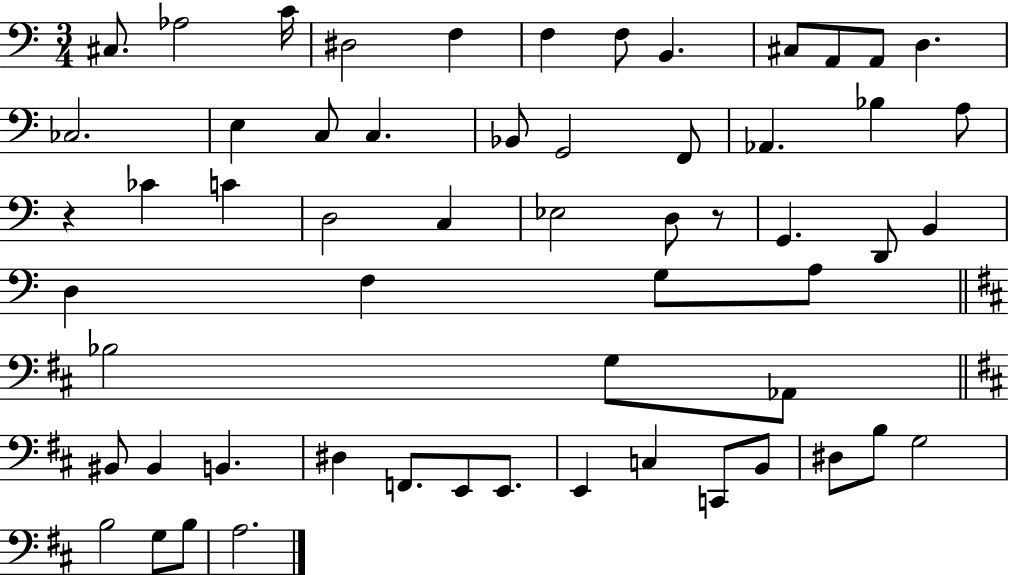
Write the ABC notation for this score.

X:1
T:
M:3/4
L:1/8
K:C clef=bass
^C,3/2 _A,4 =C/2 | ^D,4 F,2 | F,2 F, B,,3 | ^C, A,, A,, D,3 |
_C,6 | E,2 C, C,3 | _B,, G,,4 F,, | _A,,3 _B,2 =A, |
z2 _C2 =C2 | D,4 C,2 | _E,4 D, z | G,,3 D,, B,,2 |
D,2 F,2 G, A, ||
K:Bm clef=bass
_B,4 G, _A,, ||
K:Bm clef=bass
^B,, ^B,,2 =B,,3 | ^D,2 =F,,3/2 E,, E,,3/2 | E,,2 =C,2 =C,, B,, | ^D, B, G,4 |
B,4 G, B, | A,6 |]